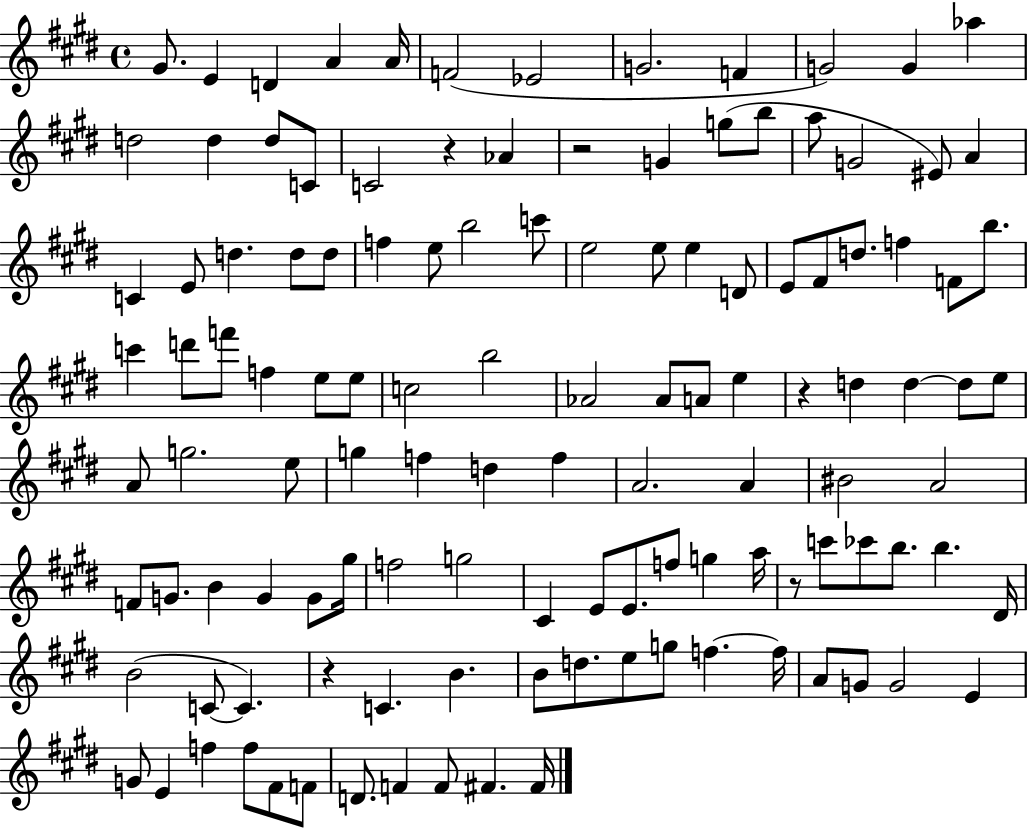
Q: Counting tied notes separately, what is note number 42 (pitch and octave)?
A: F5